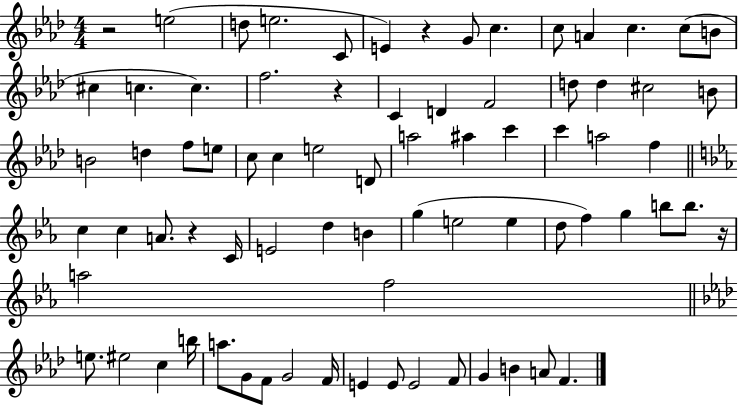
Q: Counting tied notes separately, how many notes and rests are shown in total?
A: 76